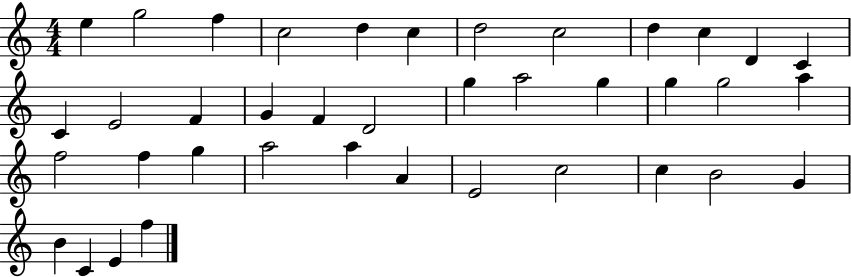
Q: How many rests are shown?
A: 0